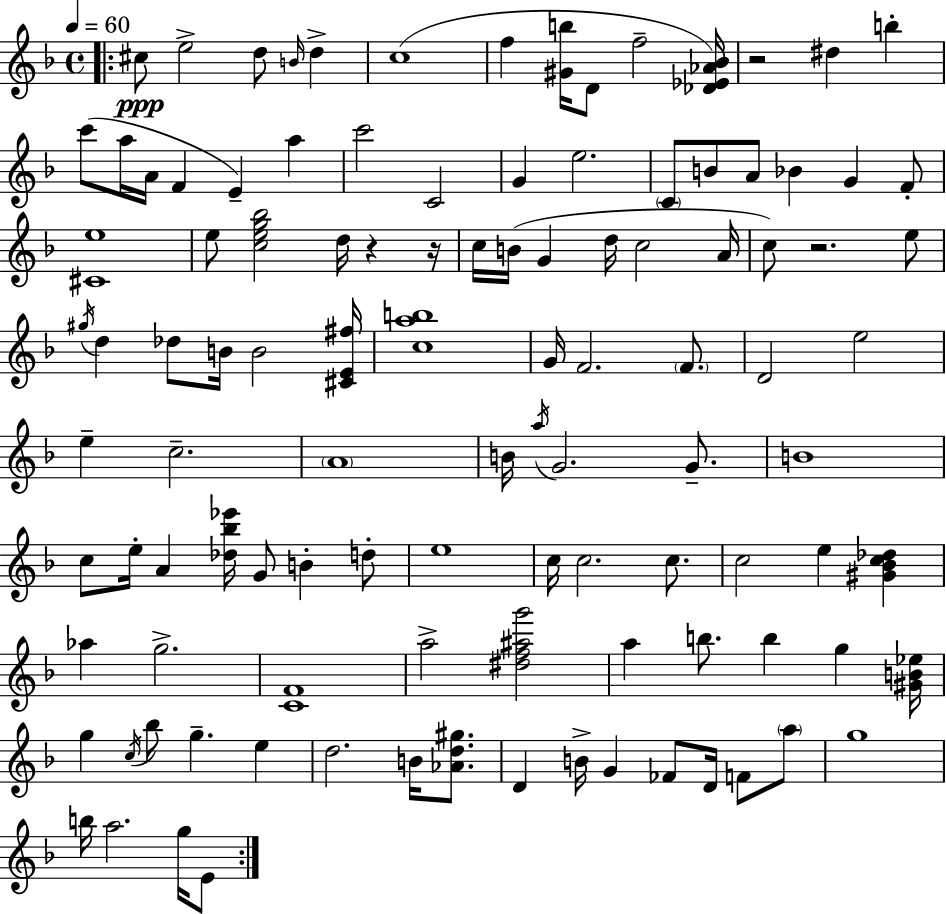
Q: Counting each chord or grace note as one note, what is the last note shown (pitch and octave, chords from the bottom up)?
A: E4